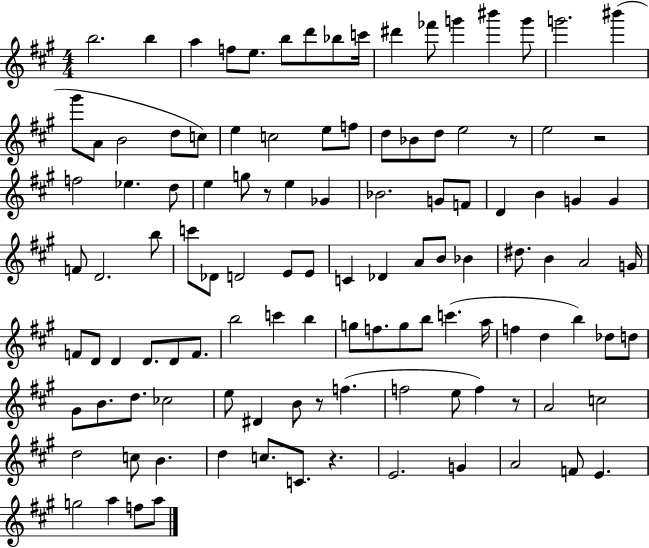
X:1
T:
M:4/4
L:1/8
K:A
b6 b2 | a2 =f e3/2 b d' _b =c'/2 | ^d'2 _f' =g'2 ^b'2 =g' | =g'6 (^b'2 |
g' A B4 d =c) | e2 =c4 e =f | d _B d e4 z | e4 z4 |
=f4 _e3 d | e2 =g z e2 _G2 | _B6 =G =F | D2 B2 =G2 =G2 |
=F D6 b | =c' _D =D4 E E | =C2 _D2 A B _B2 | ^d3/2 B2 A4 =G/2 |
=F D D2 D3/2 D =F3/2 | b4 =c'2 b2 | =g =f3/2 =g b (=c'3 a/2 | =f2 d2 b2) _d =d |
G B3/2 d3/2 _c4 | e ^D2 B z (=f3 | =f4 e =f2) z | A4 =c4 |
d4 =c B3 | d2 =c3/2 =C3/2 z3 | E6 =G2 | A4 =F E3 |
=g4 a2 =f a |]